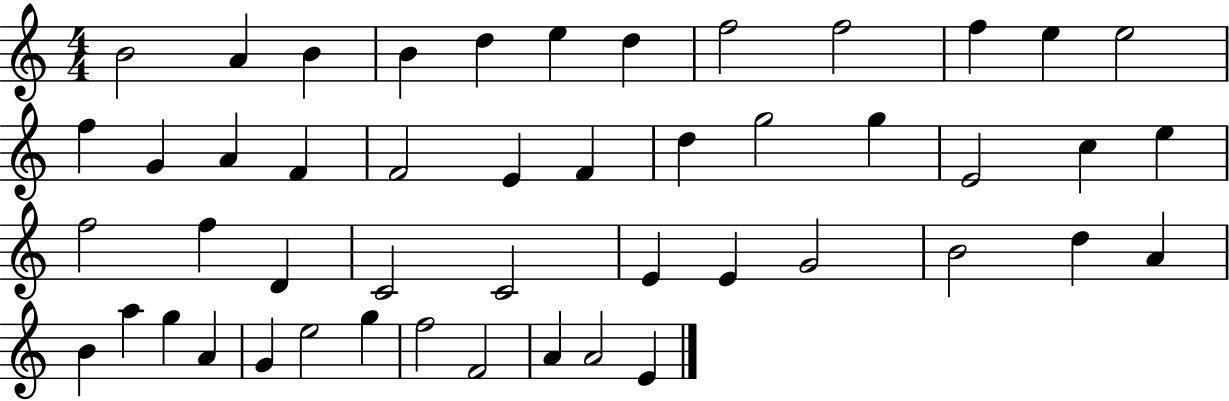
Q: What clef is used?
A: treble